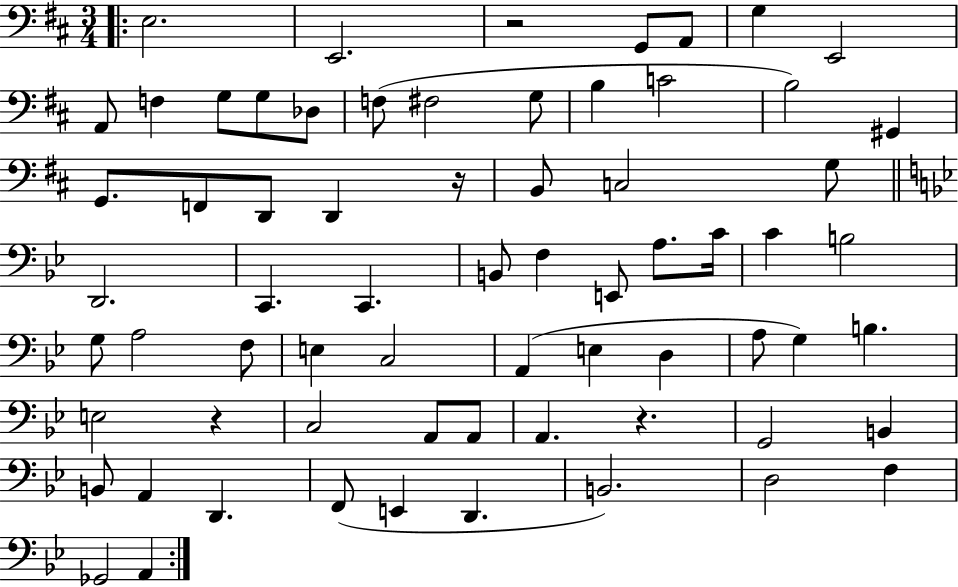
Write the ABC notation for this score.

X:1
T:
M:3/4
L:1/8
K:D clef=bass
|: E,6 | E,,6 | z4 G,, A,, | G,2 E,,4 |
A,, =F,2 G, G, _D, | (=F, ^F,4 G, | B,2 =C4 | B,4) ^G,,2 |
G,,3/2 =F,, D,, D,,2 z/2 | B,, =C,4 G, ||
K:Bb clef=bass
D,,6 | C,,3 C,,3 | =B,, F,2 =E,, A,3/2 C/2 | C2 =B,4 |
G, A,4 F, | =E,2 C,4 | (A,,2 =E,2 D,2 | A, G,2) =B,3 |
=E,4 z2 | C,4 A,, A,, | A,,3 z3 | G,,4 =B,,2 |
=B,, A,,2 D,,3 | (F,, =E,,2 D,,3 | =B,,6) | D,4 F,2 |
_G,,4 A,,2 :|